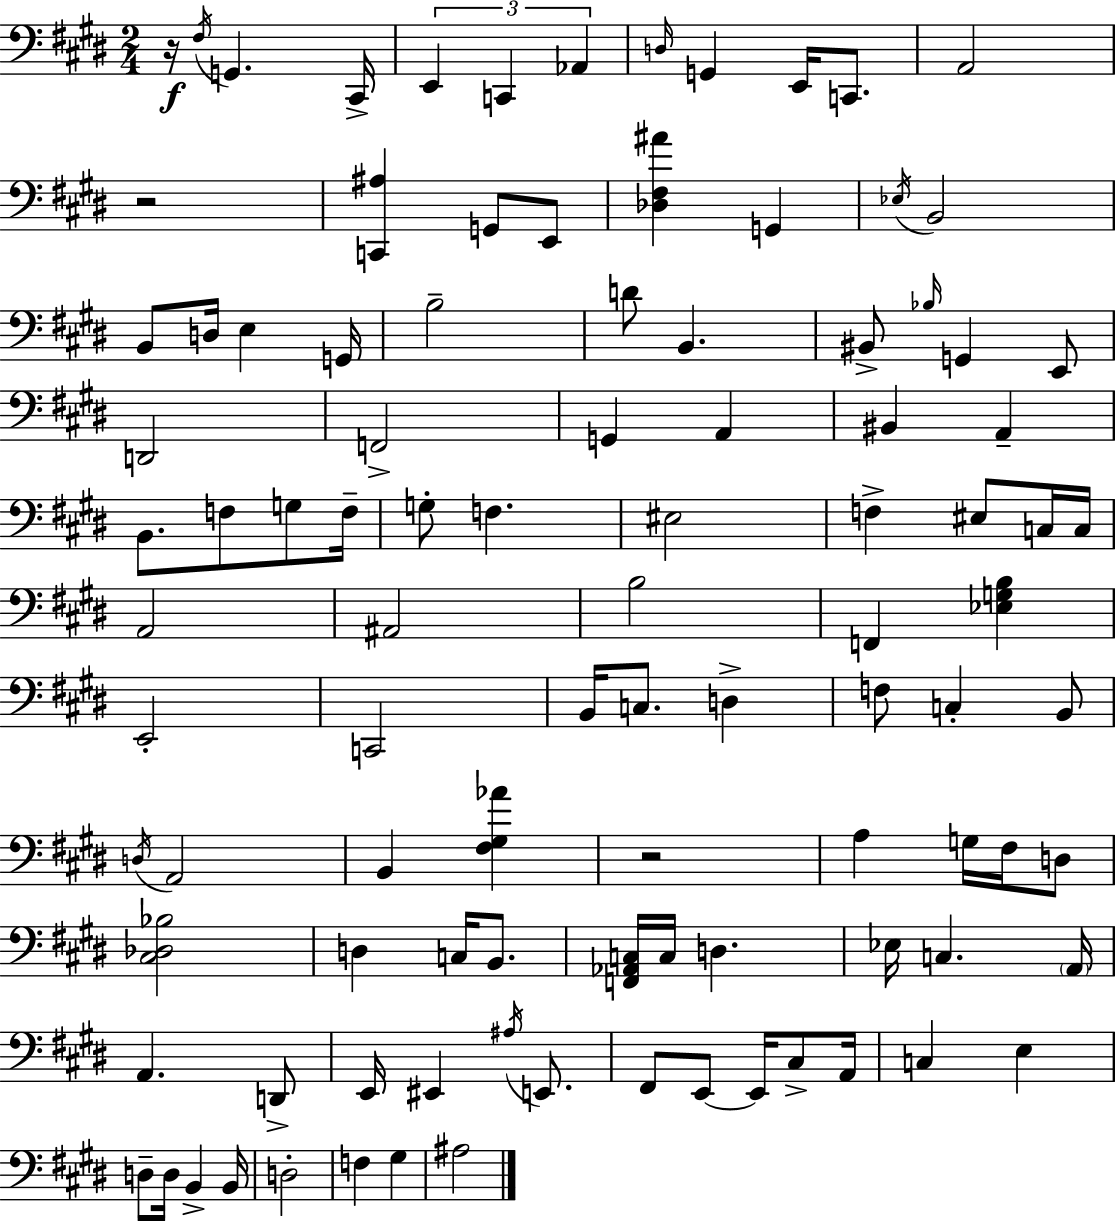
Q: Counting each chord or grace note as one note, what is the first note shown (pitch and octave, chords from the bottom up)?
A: F#3